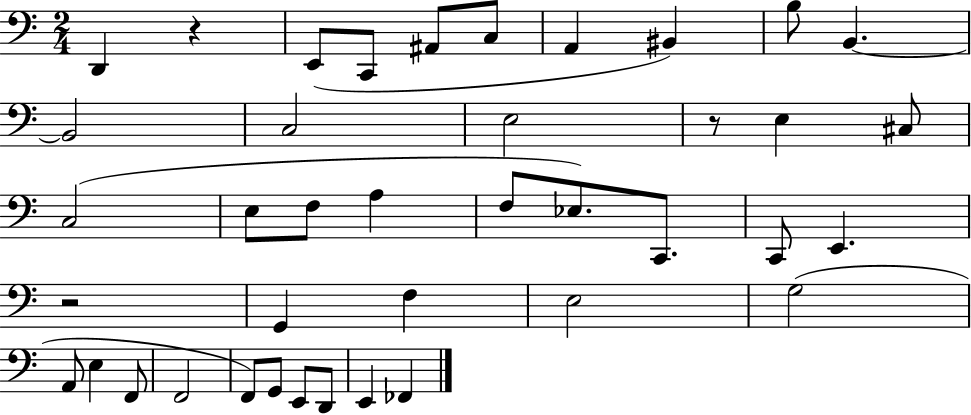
D2/q R/q E2/e C2/e A#2/e C3/e A2/q B#2/q B3/e B2/q. B2/h C3/h E3/h R/e E3/q C#3/e C3/h E3/e F3/e A3/q F3/e Eb3/e. C2/e. C2/e E2/q. R/h G2/q F3/q E3/h G3/h A2/e E3/q F2/e F2/h F2/e G2/e E2/e D2/e E2/q Fb2/q